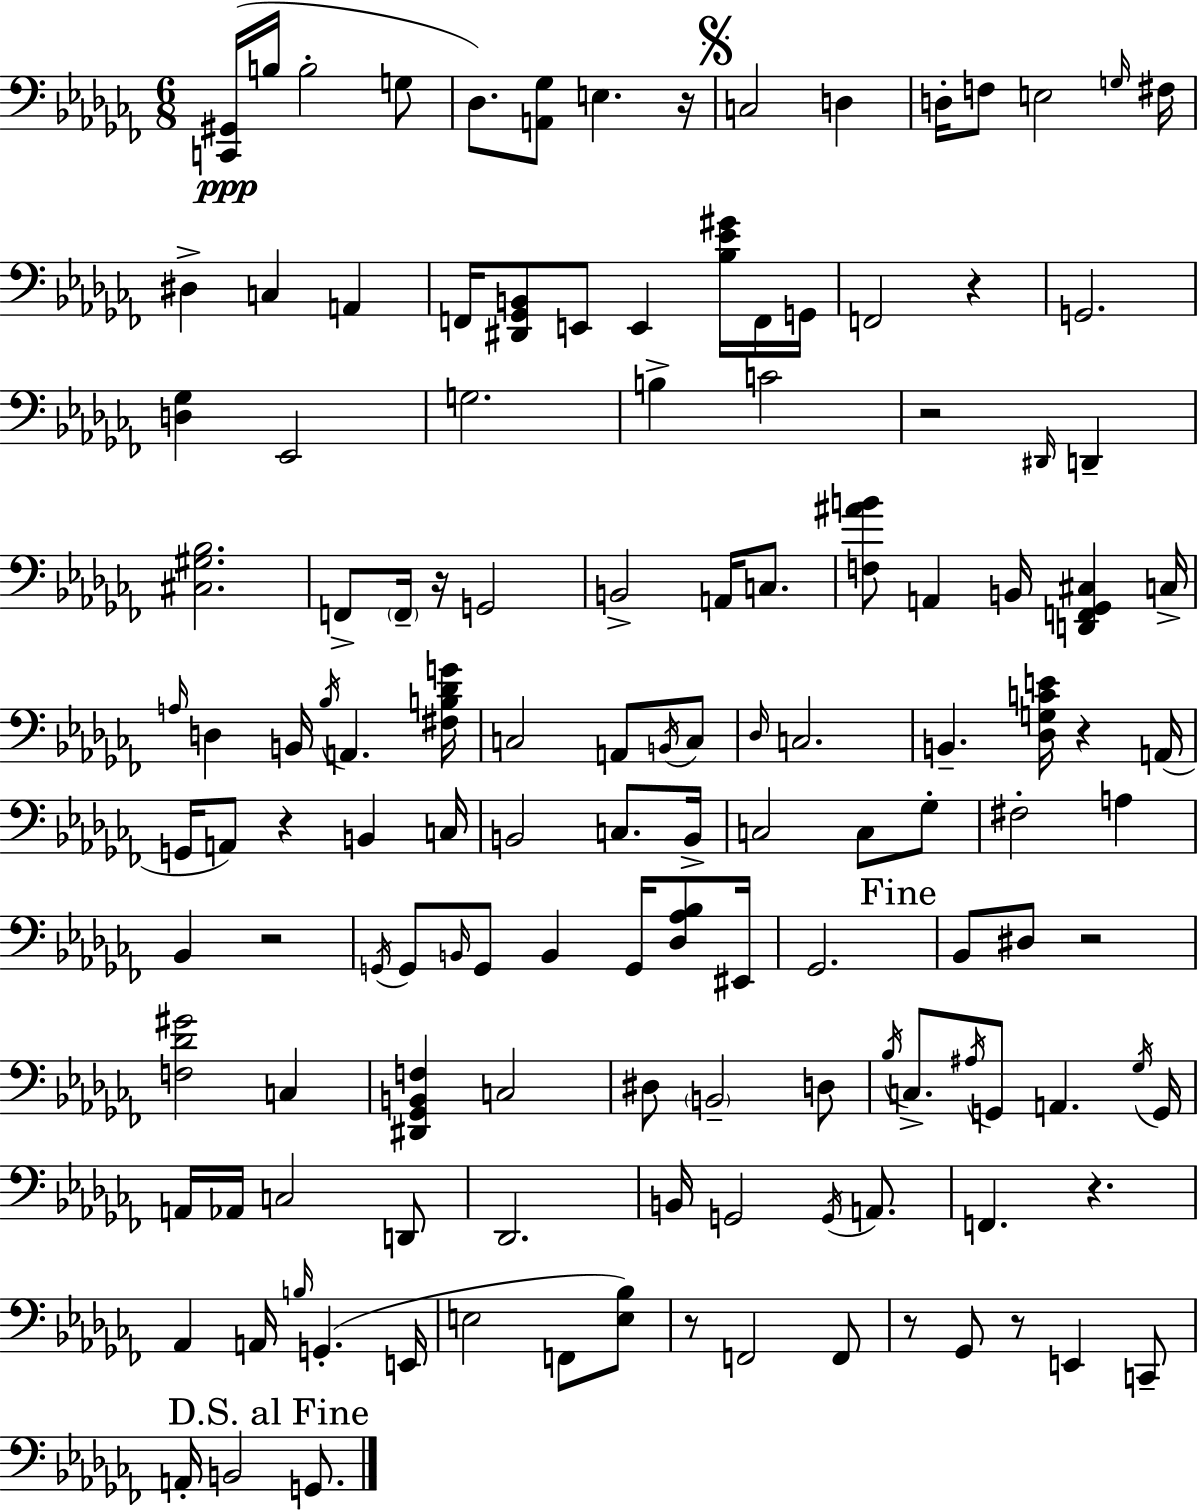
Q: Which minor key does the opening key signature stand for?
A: Ab minor